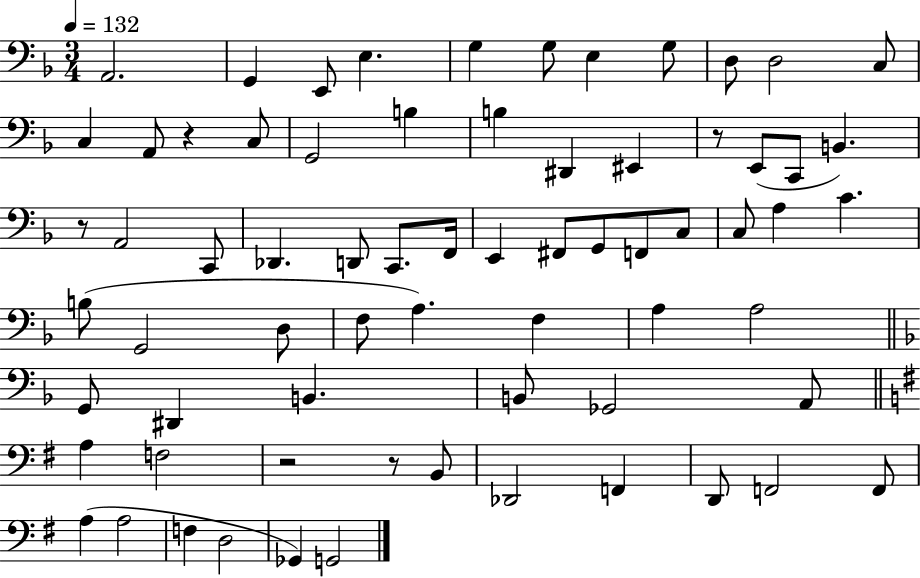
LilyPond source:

{
  \clef bass
  \numericTimeSignature
  \time 3/4
  \key f \major
  \tempo 4 = 132
  a,2. | g,4 e,8 e4. | g4 g8 e4 g8 | d8 d2 c8 | \break c4 a,8 r4 c8 | g,2 b4 | b4 dis,4 eis,4 | r8 e,8( c,8 b,4.) | \break r8 a,2 c,8 | des,4. d,8 c,8. f,16 | e,4 fis,8 g,8 f,8 c8 | c8 a4 c'4. | \break b8( g,2 d8 | f8 a4.) f4 | a4 a2 | \bar "||" \break \key f \major g,8 dis,4 b,4. | b,8 ges,2 a,8 | \bar "||" \break \key e \minor a4 f2 | r2 r8 b,8 | des,2 f,4 | d,8 f,2 f,8 | \break a4( a2 | f4 d2 | ges,4) g,2 | \bar "|."
}